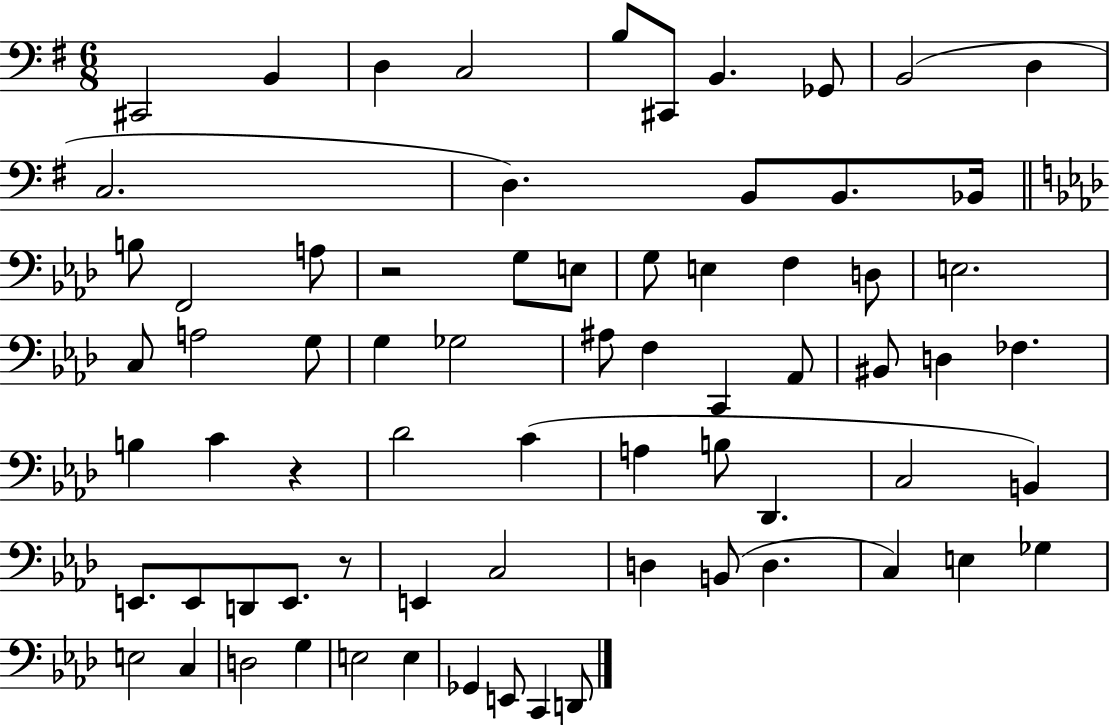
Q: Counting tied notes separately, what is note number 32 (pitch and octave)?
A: F3